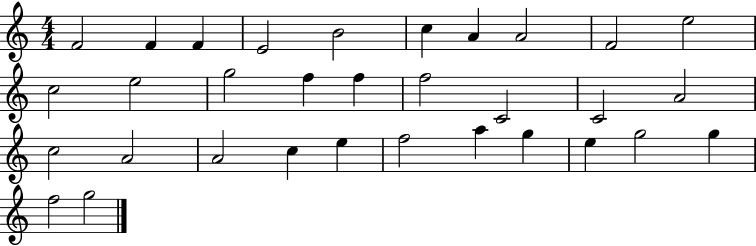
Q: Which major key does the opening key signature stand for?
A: C major